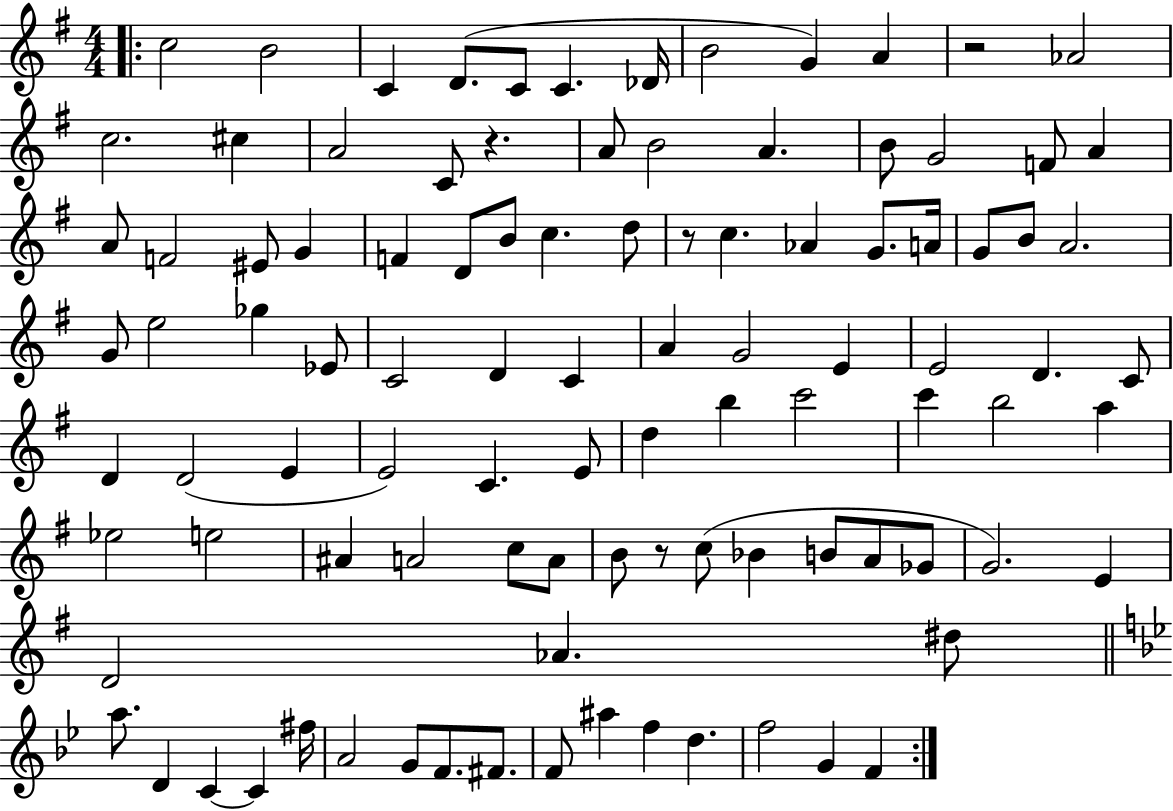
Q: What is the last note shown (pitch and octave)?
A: F4